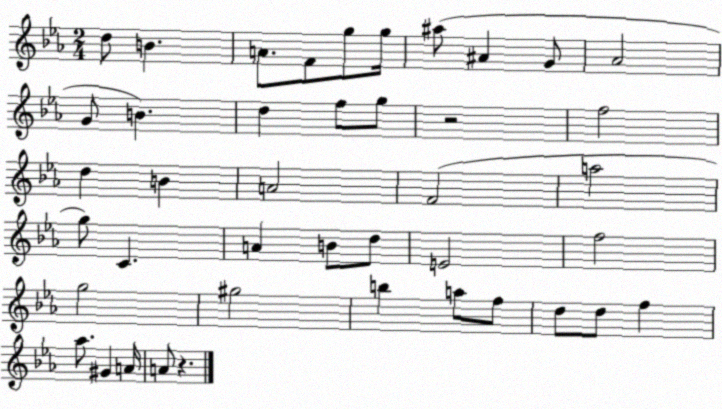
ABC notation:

X:1
T:
M:2/4
L:1/8
K:Eb
d =B3 | =A3/2 F g g/2 | (^a ^A2 G | A4 |
G =B3) | d2 f g | z4 | f4 |
d2 =B2 | =A4 | (F4 | =a4 |
g) C3 | =A2 =B d | =E4 | f4 |
g4 | ^g4 | =b2 =a f | d d f2 |
a3/2 ^G2 =A/2 | =A z3 |]